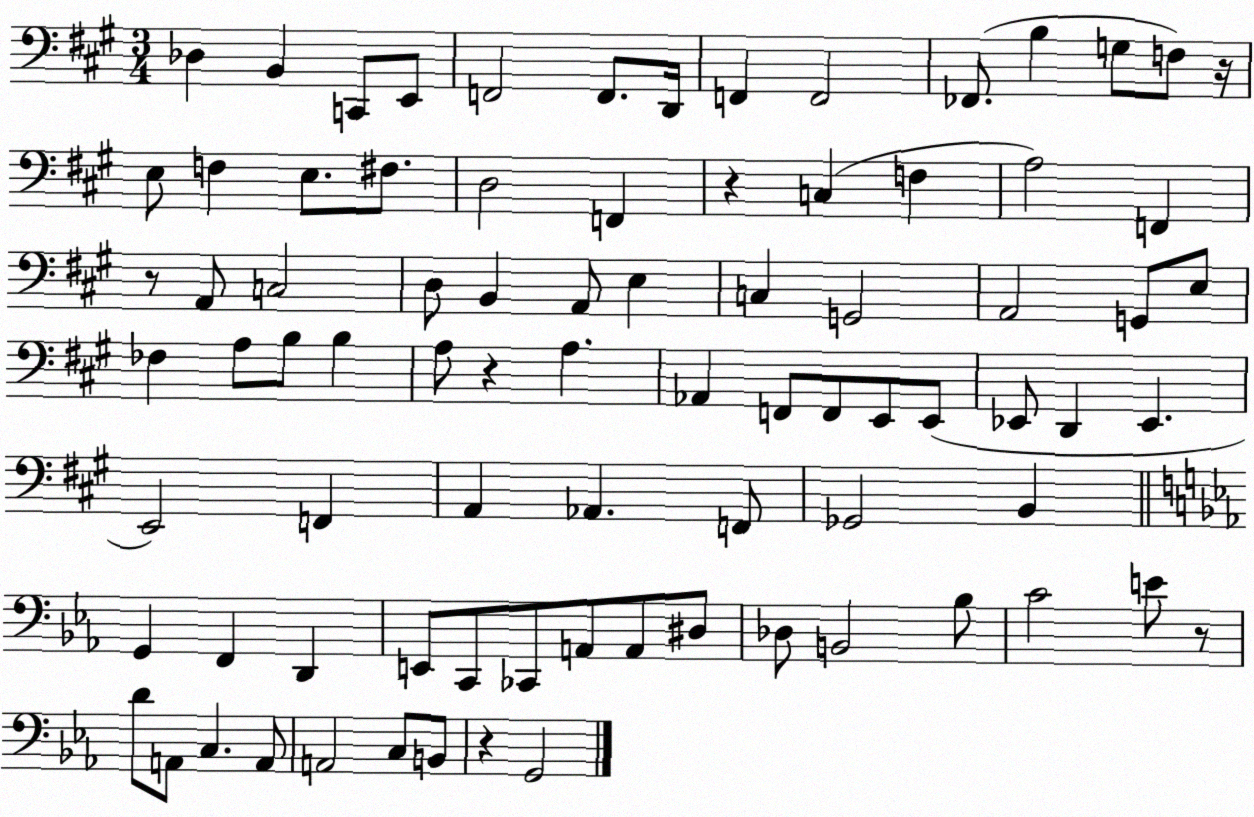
X:1
T:
M:3/4
L:1/8
K:A clef=bass
_D,2 B,,2 =C,, E,, | =F,,4 =F,,3/2 D,,/2 | =F,,2 =F,,4 | (_F,,3/2 B,2 =G, =F,) z/2 |
E, =F,2 E,3/2 ^F,3/2 | D,4 =F,,2 | z2 (=C,2 =F,2 | A,4) =F,,2 |
z A,, =C,4 | D, B,,2 A,, E,2 | =C,2 =G,,4 | A,,4 =G,, E, |
_F,2 A, B, B,2 | A, z2 A,3 | _A,,2 =F,, =F,, E,, (E,, | _E,, D,,2 _E,,3 |
E,,4) =F,,2 | A,,2 _A,,3 =F,, | _G,,4 B,,2 ||
K:Cm clef=bass
G,,2 F,,2 D,,2 | =E,, C,, _C,, =A,, =A,, ^D, | _D, =B,,4 _B, | C4 =E z |
D =A,, C,3 =A,, | =A,,4 C, =B,, | z2 G,,4 |]